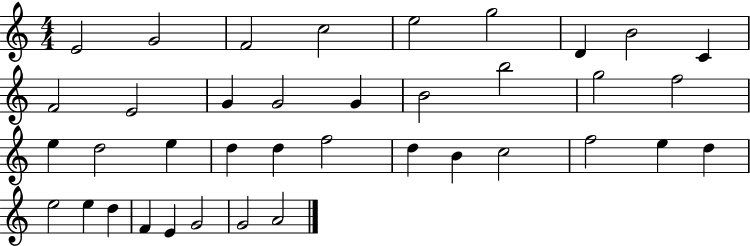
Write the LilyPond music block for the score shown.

{
  \clef treble
  \numericTimeSignature
  \time 4/4
  \key c \major
  e'2 g'2 | f'2 c''2 | e''2 g''2 | d'4 b'2 c'4 | \break f'2 e'2 | g'4 g'2 g'4 | b'2 b''2 | g''2 f''2 | \break e''4 d''2 e''4 | d''4 d''4 f''2 | d''4 b'4 c''2 | f''2 e''4 d''4 | \break e''2 e''4 d''4 | f'4 e'4 g'2 | g'2 a'2 | \bar "|."
}